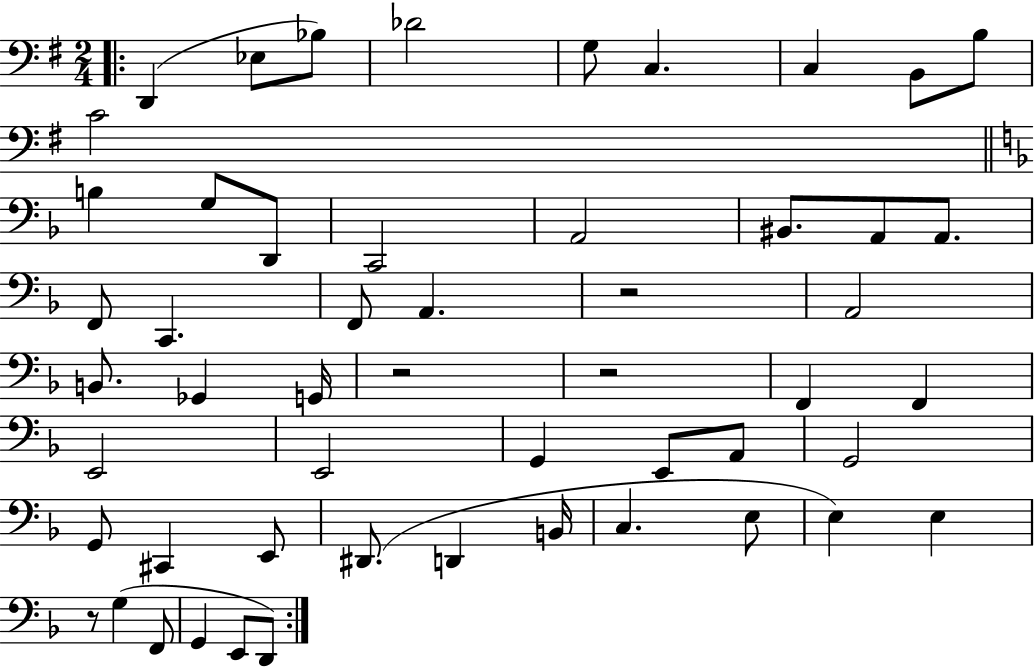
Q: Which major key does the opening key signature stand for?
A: G major